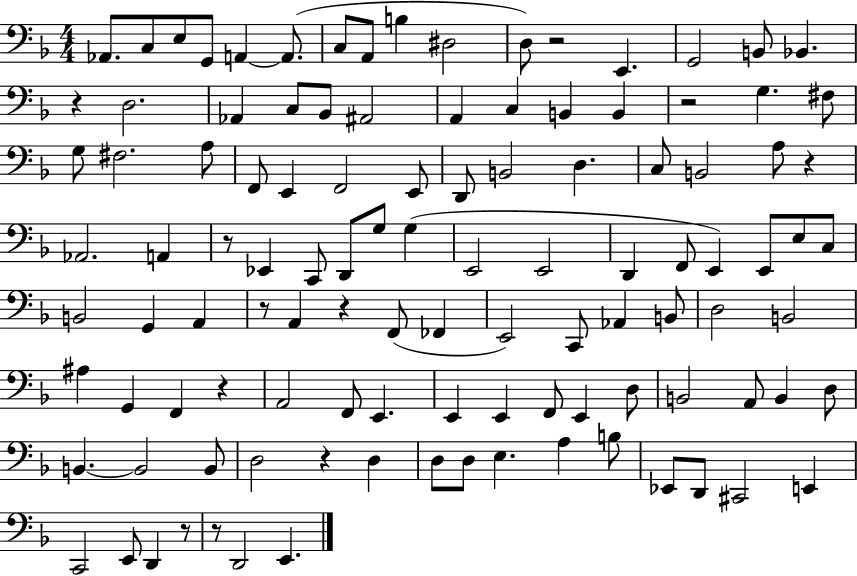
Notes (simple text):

Ab2/e. C3/e E3/e G2/e A2/q A2/e. C3/e A2/e B3/q D#3/h D3/e R/h E2/q. G2/h B2/e Bb2/q. R/q D3/h. Ab2/q C3/e Bb2/e A#2/h A2/q C3/q B2/q B2/q R/h G3/q. F#3/e G3/e F#3/h. A3/e F2/e E2/q F2/h E2/e D2/e B2/h D3/q. C3/e B2/h A3/e R/q Ab2/h. A2/q R/e Eb2/q C2/e D2/e G3/e G3/q E2/h E2/h D2/q F2/e E2/q E2/e E3/e C3/e B2/h G2/q A2/q R/e A2/q R/q F2/e Fb2/q E2/h C2/e Ab2/q B2/e D3/h B2/h A#3/q G2/q F2/q R/q A2/h F2/e E2/q. E2/q E2/q F2/e E2/q D3/e B2/h A2/e B2/q D3/e B2/q. B2/h B2/e D3/h R/q D3/q D3/e D3/e E3/q. A3/q B3/e Eb2/e D2/e C#2/h E2/q C2/h E2/e D2/q R/e R/e D2/h E2/q.